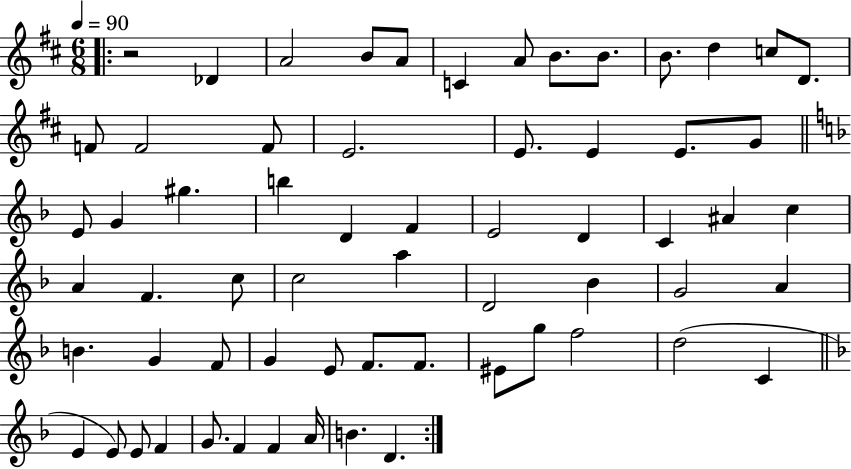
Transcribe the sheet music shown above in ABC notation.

X:1
T:
M:6/8
L:1/8
Q:1/4=90
K:D
|: z4 _D2 | A4 B A | =C2 A B3/2 B3/2 | B3/2 d2 =c D3/2 |
=F =F4 =F | E6 | E3/2 E2 E3/2 G ||
K:Dm
E G2 ^g3 | =b2 D2 F2 | E4 D2 | C2 ^A2 c2 |
A2 F3 c | c4 a2 | D4 B2 | G4 A2 |
=B3 G2 F | G2 E F3/2 F3/2 | ^E g f4 | (d4 C2 ||
K:Dm
E2 E) E F2 | G3/2 F2 F2 A/2 | =B3 D3 :|